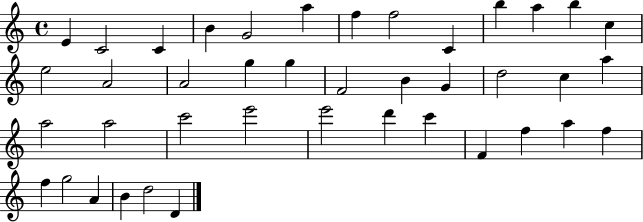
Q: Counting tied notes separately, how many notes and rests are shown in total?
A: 41